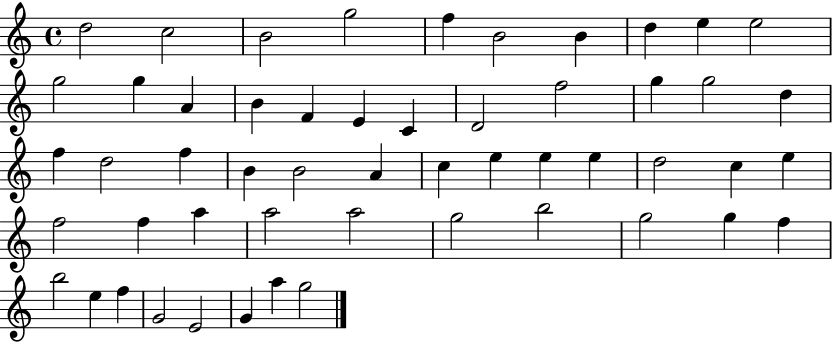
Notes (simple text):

D5/h C5/h B4/h G5/h F5/q B4/h B4/q D5/q E5/q E5/h G5/h G5/q A4/q B4/q F4/q E4/q C4/q D4/h F5/h G5/q G5/h D5/q F5/q D5/h F5/q B4/q B4/h A4/q C5/q E5/q E5/q E5/q D5/h C5/q E5/q F5/h F5/q A5/q A5/h A5/h G5/h B5/h G5/h G5/q F5/q B5/h E5/q F5/q G4/h E4/h G4/q A5/q G5/h